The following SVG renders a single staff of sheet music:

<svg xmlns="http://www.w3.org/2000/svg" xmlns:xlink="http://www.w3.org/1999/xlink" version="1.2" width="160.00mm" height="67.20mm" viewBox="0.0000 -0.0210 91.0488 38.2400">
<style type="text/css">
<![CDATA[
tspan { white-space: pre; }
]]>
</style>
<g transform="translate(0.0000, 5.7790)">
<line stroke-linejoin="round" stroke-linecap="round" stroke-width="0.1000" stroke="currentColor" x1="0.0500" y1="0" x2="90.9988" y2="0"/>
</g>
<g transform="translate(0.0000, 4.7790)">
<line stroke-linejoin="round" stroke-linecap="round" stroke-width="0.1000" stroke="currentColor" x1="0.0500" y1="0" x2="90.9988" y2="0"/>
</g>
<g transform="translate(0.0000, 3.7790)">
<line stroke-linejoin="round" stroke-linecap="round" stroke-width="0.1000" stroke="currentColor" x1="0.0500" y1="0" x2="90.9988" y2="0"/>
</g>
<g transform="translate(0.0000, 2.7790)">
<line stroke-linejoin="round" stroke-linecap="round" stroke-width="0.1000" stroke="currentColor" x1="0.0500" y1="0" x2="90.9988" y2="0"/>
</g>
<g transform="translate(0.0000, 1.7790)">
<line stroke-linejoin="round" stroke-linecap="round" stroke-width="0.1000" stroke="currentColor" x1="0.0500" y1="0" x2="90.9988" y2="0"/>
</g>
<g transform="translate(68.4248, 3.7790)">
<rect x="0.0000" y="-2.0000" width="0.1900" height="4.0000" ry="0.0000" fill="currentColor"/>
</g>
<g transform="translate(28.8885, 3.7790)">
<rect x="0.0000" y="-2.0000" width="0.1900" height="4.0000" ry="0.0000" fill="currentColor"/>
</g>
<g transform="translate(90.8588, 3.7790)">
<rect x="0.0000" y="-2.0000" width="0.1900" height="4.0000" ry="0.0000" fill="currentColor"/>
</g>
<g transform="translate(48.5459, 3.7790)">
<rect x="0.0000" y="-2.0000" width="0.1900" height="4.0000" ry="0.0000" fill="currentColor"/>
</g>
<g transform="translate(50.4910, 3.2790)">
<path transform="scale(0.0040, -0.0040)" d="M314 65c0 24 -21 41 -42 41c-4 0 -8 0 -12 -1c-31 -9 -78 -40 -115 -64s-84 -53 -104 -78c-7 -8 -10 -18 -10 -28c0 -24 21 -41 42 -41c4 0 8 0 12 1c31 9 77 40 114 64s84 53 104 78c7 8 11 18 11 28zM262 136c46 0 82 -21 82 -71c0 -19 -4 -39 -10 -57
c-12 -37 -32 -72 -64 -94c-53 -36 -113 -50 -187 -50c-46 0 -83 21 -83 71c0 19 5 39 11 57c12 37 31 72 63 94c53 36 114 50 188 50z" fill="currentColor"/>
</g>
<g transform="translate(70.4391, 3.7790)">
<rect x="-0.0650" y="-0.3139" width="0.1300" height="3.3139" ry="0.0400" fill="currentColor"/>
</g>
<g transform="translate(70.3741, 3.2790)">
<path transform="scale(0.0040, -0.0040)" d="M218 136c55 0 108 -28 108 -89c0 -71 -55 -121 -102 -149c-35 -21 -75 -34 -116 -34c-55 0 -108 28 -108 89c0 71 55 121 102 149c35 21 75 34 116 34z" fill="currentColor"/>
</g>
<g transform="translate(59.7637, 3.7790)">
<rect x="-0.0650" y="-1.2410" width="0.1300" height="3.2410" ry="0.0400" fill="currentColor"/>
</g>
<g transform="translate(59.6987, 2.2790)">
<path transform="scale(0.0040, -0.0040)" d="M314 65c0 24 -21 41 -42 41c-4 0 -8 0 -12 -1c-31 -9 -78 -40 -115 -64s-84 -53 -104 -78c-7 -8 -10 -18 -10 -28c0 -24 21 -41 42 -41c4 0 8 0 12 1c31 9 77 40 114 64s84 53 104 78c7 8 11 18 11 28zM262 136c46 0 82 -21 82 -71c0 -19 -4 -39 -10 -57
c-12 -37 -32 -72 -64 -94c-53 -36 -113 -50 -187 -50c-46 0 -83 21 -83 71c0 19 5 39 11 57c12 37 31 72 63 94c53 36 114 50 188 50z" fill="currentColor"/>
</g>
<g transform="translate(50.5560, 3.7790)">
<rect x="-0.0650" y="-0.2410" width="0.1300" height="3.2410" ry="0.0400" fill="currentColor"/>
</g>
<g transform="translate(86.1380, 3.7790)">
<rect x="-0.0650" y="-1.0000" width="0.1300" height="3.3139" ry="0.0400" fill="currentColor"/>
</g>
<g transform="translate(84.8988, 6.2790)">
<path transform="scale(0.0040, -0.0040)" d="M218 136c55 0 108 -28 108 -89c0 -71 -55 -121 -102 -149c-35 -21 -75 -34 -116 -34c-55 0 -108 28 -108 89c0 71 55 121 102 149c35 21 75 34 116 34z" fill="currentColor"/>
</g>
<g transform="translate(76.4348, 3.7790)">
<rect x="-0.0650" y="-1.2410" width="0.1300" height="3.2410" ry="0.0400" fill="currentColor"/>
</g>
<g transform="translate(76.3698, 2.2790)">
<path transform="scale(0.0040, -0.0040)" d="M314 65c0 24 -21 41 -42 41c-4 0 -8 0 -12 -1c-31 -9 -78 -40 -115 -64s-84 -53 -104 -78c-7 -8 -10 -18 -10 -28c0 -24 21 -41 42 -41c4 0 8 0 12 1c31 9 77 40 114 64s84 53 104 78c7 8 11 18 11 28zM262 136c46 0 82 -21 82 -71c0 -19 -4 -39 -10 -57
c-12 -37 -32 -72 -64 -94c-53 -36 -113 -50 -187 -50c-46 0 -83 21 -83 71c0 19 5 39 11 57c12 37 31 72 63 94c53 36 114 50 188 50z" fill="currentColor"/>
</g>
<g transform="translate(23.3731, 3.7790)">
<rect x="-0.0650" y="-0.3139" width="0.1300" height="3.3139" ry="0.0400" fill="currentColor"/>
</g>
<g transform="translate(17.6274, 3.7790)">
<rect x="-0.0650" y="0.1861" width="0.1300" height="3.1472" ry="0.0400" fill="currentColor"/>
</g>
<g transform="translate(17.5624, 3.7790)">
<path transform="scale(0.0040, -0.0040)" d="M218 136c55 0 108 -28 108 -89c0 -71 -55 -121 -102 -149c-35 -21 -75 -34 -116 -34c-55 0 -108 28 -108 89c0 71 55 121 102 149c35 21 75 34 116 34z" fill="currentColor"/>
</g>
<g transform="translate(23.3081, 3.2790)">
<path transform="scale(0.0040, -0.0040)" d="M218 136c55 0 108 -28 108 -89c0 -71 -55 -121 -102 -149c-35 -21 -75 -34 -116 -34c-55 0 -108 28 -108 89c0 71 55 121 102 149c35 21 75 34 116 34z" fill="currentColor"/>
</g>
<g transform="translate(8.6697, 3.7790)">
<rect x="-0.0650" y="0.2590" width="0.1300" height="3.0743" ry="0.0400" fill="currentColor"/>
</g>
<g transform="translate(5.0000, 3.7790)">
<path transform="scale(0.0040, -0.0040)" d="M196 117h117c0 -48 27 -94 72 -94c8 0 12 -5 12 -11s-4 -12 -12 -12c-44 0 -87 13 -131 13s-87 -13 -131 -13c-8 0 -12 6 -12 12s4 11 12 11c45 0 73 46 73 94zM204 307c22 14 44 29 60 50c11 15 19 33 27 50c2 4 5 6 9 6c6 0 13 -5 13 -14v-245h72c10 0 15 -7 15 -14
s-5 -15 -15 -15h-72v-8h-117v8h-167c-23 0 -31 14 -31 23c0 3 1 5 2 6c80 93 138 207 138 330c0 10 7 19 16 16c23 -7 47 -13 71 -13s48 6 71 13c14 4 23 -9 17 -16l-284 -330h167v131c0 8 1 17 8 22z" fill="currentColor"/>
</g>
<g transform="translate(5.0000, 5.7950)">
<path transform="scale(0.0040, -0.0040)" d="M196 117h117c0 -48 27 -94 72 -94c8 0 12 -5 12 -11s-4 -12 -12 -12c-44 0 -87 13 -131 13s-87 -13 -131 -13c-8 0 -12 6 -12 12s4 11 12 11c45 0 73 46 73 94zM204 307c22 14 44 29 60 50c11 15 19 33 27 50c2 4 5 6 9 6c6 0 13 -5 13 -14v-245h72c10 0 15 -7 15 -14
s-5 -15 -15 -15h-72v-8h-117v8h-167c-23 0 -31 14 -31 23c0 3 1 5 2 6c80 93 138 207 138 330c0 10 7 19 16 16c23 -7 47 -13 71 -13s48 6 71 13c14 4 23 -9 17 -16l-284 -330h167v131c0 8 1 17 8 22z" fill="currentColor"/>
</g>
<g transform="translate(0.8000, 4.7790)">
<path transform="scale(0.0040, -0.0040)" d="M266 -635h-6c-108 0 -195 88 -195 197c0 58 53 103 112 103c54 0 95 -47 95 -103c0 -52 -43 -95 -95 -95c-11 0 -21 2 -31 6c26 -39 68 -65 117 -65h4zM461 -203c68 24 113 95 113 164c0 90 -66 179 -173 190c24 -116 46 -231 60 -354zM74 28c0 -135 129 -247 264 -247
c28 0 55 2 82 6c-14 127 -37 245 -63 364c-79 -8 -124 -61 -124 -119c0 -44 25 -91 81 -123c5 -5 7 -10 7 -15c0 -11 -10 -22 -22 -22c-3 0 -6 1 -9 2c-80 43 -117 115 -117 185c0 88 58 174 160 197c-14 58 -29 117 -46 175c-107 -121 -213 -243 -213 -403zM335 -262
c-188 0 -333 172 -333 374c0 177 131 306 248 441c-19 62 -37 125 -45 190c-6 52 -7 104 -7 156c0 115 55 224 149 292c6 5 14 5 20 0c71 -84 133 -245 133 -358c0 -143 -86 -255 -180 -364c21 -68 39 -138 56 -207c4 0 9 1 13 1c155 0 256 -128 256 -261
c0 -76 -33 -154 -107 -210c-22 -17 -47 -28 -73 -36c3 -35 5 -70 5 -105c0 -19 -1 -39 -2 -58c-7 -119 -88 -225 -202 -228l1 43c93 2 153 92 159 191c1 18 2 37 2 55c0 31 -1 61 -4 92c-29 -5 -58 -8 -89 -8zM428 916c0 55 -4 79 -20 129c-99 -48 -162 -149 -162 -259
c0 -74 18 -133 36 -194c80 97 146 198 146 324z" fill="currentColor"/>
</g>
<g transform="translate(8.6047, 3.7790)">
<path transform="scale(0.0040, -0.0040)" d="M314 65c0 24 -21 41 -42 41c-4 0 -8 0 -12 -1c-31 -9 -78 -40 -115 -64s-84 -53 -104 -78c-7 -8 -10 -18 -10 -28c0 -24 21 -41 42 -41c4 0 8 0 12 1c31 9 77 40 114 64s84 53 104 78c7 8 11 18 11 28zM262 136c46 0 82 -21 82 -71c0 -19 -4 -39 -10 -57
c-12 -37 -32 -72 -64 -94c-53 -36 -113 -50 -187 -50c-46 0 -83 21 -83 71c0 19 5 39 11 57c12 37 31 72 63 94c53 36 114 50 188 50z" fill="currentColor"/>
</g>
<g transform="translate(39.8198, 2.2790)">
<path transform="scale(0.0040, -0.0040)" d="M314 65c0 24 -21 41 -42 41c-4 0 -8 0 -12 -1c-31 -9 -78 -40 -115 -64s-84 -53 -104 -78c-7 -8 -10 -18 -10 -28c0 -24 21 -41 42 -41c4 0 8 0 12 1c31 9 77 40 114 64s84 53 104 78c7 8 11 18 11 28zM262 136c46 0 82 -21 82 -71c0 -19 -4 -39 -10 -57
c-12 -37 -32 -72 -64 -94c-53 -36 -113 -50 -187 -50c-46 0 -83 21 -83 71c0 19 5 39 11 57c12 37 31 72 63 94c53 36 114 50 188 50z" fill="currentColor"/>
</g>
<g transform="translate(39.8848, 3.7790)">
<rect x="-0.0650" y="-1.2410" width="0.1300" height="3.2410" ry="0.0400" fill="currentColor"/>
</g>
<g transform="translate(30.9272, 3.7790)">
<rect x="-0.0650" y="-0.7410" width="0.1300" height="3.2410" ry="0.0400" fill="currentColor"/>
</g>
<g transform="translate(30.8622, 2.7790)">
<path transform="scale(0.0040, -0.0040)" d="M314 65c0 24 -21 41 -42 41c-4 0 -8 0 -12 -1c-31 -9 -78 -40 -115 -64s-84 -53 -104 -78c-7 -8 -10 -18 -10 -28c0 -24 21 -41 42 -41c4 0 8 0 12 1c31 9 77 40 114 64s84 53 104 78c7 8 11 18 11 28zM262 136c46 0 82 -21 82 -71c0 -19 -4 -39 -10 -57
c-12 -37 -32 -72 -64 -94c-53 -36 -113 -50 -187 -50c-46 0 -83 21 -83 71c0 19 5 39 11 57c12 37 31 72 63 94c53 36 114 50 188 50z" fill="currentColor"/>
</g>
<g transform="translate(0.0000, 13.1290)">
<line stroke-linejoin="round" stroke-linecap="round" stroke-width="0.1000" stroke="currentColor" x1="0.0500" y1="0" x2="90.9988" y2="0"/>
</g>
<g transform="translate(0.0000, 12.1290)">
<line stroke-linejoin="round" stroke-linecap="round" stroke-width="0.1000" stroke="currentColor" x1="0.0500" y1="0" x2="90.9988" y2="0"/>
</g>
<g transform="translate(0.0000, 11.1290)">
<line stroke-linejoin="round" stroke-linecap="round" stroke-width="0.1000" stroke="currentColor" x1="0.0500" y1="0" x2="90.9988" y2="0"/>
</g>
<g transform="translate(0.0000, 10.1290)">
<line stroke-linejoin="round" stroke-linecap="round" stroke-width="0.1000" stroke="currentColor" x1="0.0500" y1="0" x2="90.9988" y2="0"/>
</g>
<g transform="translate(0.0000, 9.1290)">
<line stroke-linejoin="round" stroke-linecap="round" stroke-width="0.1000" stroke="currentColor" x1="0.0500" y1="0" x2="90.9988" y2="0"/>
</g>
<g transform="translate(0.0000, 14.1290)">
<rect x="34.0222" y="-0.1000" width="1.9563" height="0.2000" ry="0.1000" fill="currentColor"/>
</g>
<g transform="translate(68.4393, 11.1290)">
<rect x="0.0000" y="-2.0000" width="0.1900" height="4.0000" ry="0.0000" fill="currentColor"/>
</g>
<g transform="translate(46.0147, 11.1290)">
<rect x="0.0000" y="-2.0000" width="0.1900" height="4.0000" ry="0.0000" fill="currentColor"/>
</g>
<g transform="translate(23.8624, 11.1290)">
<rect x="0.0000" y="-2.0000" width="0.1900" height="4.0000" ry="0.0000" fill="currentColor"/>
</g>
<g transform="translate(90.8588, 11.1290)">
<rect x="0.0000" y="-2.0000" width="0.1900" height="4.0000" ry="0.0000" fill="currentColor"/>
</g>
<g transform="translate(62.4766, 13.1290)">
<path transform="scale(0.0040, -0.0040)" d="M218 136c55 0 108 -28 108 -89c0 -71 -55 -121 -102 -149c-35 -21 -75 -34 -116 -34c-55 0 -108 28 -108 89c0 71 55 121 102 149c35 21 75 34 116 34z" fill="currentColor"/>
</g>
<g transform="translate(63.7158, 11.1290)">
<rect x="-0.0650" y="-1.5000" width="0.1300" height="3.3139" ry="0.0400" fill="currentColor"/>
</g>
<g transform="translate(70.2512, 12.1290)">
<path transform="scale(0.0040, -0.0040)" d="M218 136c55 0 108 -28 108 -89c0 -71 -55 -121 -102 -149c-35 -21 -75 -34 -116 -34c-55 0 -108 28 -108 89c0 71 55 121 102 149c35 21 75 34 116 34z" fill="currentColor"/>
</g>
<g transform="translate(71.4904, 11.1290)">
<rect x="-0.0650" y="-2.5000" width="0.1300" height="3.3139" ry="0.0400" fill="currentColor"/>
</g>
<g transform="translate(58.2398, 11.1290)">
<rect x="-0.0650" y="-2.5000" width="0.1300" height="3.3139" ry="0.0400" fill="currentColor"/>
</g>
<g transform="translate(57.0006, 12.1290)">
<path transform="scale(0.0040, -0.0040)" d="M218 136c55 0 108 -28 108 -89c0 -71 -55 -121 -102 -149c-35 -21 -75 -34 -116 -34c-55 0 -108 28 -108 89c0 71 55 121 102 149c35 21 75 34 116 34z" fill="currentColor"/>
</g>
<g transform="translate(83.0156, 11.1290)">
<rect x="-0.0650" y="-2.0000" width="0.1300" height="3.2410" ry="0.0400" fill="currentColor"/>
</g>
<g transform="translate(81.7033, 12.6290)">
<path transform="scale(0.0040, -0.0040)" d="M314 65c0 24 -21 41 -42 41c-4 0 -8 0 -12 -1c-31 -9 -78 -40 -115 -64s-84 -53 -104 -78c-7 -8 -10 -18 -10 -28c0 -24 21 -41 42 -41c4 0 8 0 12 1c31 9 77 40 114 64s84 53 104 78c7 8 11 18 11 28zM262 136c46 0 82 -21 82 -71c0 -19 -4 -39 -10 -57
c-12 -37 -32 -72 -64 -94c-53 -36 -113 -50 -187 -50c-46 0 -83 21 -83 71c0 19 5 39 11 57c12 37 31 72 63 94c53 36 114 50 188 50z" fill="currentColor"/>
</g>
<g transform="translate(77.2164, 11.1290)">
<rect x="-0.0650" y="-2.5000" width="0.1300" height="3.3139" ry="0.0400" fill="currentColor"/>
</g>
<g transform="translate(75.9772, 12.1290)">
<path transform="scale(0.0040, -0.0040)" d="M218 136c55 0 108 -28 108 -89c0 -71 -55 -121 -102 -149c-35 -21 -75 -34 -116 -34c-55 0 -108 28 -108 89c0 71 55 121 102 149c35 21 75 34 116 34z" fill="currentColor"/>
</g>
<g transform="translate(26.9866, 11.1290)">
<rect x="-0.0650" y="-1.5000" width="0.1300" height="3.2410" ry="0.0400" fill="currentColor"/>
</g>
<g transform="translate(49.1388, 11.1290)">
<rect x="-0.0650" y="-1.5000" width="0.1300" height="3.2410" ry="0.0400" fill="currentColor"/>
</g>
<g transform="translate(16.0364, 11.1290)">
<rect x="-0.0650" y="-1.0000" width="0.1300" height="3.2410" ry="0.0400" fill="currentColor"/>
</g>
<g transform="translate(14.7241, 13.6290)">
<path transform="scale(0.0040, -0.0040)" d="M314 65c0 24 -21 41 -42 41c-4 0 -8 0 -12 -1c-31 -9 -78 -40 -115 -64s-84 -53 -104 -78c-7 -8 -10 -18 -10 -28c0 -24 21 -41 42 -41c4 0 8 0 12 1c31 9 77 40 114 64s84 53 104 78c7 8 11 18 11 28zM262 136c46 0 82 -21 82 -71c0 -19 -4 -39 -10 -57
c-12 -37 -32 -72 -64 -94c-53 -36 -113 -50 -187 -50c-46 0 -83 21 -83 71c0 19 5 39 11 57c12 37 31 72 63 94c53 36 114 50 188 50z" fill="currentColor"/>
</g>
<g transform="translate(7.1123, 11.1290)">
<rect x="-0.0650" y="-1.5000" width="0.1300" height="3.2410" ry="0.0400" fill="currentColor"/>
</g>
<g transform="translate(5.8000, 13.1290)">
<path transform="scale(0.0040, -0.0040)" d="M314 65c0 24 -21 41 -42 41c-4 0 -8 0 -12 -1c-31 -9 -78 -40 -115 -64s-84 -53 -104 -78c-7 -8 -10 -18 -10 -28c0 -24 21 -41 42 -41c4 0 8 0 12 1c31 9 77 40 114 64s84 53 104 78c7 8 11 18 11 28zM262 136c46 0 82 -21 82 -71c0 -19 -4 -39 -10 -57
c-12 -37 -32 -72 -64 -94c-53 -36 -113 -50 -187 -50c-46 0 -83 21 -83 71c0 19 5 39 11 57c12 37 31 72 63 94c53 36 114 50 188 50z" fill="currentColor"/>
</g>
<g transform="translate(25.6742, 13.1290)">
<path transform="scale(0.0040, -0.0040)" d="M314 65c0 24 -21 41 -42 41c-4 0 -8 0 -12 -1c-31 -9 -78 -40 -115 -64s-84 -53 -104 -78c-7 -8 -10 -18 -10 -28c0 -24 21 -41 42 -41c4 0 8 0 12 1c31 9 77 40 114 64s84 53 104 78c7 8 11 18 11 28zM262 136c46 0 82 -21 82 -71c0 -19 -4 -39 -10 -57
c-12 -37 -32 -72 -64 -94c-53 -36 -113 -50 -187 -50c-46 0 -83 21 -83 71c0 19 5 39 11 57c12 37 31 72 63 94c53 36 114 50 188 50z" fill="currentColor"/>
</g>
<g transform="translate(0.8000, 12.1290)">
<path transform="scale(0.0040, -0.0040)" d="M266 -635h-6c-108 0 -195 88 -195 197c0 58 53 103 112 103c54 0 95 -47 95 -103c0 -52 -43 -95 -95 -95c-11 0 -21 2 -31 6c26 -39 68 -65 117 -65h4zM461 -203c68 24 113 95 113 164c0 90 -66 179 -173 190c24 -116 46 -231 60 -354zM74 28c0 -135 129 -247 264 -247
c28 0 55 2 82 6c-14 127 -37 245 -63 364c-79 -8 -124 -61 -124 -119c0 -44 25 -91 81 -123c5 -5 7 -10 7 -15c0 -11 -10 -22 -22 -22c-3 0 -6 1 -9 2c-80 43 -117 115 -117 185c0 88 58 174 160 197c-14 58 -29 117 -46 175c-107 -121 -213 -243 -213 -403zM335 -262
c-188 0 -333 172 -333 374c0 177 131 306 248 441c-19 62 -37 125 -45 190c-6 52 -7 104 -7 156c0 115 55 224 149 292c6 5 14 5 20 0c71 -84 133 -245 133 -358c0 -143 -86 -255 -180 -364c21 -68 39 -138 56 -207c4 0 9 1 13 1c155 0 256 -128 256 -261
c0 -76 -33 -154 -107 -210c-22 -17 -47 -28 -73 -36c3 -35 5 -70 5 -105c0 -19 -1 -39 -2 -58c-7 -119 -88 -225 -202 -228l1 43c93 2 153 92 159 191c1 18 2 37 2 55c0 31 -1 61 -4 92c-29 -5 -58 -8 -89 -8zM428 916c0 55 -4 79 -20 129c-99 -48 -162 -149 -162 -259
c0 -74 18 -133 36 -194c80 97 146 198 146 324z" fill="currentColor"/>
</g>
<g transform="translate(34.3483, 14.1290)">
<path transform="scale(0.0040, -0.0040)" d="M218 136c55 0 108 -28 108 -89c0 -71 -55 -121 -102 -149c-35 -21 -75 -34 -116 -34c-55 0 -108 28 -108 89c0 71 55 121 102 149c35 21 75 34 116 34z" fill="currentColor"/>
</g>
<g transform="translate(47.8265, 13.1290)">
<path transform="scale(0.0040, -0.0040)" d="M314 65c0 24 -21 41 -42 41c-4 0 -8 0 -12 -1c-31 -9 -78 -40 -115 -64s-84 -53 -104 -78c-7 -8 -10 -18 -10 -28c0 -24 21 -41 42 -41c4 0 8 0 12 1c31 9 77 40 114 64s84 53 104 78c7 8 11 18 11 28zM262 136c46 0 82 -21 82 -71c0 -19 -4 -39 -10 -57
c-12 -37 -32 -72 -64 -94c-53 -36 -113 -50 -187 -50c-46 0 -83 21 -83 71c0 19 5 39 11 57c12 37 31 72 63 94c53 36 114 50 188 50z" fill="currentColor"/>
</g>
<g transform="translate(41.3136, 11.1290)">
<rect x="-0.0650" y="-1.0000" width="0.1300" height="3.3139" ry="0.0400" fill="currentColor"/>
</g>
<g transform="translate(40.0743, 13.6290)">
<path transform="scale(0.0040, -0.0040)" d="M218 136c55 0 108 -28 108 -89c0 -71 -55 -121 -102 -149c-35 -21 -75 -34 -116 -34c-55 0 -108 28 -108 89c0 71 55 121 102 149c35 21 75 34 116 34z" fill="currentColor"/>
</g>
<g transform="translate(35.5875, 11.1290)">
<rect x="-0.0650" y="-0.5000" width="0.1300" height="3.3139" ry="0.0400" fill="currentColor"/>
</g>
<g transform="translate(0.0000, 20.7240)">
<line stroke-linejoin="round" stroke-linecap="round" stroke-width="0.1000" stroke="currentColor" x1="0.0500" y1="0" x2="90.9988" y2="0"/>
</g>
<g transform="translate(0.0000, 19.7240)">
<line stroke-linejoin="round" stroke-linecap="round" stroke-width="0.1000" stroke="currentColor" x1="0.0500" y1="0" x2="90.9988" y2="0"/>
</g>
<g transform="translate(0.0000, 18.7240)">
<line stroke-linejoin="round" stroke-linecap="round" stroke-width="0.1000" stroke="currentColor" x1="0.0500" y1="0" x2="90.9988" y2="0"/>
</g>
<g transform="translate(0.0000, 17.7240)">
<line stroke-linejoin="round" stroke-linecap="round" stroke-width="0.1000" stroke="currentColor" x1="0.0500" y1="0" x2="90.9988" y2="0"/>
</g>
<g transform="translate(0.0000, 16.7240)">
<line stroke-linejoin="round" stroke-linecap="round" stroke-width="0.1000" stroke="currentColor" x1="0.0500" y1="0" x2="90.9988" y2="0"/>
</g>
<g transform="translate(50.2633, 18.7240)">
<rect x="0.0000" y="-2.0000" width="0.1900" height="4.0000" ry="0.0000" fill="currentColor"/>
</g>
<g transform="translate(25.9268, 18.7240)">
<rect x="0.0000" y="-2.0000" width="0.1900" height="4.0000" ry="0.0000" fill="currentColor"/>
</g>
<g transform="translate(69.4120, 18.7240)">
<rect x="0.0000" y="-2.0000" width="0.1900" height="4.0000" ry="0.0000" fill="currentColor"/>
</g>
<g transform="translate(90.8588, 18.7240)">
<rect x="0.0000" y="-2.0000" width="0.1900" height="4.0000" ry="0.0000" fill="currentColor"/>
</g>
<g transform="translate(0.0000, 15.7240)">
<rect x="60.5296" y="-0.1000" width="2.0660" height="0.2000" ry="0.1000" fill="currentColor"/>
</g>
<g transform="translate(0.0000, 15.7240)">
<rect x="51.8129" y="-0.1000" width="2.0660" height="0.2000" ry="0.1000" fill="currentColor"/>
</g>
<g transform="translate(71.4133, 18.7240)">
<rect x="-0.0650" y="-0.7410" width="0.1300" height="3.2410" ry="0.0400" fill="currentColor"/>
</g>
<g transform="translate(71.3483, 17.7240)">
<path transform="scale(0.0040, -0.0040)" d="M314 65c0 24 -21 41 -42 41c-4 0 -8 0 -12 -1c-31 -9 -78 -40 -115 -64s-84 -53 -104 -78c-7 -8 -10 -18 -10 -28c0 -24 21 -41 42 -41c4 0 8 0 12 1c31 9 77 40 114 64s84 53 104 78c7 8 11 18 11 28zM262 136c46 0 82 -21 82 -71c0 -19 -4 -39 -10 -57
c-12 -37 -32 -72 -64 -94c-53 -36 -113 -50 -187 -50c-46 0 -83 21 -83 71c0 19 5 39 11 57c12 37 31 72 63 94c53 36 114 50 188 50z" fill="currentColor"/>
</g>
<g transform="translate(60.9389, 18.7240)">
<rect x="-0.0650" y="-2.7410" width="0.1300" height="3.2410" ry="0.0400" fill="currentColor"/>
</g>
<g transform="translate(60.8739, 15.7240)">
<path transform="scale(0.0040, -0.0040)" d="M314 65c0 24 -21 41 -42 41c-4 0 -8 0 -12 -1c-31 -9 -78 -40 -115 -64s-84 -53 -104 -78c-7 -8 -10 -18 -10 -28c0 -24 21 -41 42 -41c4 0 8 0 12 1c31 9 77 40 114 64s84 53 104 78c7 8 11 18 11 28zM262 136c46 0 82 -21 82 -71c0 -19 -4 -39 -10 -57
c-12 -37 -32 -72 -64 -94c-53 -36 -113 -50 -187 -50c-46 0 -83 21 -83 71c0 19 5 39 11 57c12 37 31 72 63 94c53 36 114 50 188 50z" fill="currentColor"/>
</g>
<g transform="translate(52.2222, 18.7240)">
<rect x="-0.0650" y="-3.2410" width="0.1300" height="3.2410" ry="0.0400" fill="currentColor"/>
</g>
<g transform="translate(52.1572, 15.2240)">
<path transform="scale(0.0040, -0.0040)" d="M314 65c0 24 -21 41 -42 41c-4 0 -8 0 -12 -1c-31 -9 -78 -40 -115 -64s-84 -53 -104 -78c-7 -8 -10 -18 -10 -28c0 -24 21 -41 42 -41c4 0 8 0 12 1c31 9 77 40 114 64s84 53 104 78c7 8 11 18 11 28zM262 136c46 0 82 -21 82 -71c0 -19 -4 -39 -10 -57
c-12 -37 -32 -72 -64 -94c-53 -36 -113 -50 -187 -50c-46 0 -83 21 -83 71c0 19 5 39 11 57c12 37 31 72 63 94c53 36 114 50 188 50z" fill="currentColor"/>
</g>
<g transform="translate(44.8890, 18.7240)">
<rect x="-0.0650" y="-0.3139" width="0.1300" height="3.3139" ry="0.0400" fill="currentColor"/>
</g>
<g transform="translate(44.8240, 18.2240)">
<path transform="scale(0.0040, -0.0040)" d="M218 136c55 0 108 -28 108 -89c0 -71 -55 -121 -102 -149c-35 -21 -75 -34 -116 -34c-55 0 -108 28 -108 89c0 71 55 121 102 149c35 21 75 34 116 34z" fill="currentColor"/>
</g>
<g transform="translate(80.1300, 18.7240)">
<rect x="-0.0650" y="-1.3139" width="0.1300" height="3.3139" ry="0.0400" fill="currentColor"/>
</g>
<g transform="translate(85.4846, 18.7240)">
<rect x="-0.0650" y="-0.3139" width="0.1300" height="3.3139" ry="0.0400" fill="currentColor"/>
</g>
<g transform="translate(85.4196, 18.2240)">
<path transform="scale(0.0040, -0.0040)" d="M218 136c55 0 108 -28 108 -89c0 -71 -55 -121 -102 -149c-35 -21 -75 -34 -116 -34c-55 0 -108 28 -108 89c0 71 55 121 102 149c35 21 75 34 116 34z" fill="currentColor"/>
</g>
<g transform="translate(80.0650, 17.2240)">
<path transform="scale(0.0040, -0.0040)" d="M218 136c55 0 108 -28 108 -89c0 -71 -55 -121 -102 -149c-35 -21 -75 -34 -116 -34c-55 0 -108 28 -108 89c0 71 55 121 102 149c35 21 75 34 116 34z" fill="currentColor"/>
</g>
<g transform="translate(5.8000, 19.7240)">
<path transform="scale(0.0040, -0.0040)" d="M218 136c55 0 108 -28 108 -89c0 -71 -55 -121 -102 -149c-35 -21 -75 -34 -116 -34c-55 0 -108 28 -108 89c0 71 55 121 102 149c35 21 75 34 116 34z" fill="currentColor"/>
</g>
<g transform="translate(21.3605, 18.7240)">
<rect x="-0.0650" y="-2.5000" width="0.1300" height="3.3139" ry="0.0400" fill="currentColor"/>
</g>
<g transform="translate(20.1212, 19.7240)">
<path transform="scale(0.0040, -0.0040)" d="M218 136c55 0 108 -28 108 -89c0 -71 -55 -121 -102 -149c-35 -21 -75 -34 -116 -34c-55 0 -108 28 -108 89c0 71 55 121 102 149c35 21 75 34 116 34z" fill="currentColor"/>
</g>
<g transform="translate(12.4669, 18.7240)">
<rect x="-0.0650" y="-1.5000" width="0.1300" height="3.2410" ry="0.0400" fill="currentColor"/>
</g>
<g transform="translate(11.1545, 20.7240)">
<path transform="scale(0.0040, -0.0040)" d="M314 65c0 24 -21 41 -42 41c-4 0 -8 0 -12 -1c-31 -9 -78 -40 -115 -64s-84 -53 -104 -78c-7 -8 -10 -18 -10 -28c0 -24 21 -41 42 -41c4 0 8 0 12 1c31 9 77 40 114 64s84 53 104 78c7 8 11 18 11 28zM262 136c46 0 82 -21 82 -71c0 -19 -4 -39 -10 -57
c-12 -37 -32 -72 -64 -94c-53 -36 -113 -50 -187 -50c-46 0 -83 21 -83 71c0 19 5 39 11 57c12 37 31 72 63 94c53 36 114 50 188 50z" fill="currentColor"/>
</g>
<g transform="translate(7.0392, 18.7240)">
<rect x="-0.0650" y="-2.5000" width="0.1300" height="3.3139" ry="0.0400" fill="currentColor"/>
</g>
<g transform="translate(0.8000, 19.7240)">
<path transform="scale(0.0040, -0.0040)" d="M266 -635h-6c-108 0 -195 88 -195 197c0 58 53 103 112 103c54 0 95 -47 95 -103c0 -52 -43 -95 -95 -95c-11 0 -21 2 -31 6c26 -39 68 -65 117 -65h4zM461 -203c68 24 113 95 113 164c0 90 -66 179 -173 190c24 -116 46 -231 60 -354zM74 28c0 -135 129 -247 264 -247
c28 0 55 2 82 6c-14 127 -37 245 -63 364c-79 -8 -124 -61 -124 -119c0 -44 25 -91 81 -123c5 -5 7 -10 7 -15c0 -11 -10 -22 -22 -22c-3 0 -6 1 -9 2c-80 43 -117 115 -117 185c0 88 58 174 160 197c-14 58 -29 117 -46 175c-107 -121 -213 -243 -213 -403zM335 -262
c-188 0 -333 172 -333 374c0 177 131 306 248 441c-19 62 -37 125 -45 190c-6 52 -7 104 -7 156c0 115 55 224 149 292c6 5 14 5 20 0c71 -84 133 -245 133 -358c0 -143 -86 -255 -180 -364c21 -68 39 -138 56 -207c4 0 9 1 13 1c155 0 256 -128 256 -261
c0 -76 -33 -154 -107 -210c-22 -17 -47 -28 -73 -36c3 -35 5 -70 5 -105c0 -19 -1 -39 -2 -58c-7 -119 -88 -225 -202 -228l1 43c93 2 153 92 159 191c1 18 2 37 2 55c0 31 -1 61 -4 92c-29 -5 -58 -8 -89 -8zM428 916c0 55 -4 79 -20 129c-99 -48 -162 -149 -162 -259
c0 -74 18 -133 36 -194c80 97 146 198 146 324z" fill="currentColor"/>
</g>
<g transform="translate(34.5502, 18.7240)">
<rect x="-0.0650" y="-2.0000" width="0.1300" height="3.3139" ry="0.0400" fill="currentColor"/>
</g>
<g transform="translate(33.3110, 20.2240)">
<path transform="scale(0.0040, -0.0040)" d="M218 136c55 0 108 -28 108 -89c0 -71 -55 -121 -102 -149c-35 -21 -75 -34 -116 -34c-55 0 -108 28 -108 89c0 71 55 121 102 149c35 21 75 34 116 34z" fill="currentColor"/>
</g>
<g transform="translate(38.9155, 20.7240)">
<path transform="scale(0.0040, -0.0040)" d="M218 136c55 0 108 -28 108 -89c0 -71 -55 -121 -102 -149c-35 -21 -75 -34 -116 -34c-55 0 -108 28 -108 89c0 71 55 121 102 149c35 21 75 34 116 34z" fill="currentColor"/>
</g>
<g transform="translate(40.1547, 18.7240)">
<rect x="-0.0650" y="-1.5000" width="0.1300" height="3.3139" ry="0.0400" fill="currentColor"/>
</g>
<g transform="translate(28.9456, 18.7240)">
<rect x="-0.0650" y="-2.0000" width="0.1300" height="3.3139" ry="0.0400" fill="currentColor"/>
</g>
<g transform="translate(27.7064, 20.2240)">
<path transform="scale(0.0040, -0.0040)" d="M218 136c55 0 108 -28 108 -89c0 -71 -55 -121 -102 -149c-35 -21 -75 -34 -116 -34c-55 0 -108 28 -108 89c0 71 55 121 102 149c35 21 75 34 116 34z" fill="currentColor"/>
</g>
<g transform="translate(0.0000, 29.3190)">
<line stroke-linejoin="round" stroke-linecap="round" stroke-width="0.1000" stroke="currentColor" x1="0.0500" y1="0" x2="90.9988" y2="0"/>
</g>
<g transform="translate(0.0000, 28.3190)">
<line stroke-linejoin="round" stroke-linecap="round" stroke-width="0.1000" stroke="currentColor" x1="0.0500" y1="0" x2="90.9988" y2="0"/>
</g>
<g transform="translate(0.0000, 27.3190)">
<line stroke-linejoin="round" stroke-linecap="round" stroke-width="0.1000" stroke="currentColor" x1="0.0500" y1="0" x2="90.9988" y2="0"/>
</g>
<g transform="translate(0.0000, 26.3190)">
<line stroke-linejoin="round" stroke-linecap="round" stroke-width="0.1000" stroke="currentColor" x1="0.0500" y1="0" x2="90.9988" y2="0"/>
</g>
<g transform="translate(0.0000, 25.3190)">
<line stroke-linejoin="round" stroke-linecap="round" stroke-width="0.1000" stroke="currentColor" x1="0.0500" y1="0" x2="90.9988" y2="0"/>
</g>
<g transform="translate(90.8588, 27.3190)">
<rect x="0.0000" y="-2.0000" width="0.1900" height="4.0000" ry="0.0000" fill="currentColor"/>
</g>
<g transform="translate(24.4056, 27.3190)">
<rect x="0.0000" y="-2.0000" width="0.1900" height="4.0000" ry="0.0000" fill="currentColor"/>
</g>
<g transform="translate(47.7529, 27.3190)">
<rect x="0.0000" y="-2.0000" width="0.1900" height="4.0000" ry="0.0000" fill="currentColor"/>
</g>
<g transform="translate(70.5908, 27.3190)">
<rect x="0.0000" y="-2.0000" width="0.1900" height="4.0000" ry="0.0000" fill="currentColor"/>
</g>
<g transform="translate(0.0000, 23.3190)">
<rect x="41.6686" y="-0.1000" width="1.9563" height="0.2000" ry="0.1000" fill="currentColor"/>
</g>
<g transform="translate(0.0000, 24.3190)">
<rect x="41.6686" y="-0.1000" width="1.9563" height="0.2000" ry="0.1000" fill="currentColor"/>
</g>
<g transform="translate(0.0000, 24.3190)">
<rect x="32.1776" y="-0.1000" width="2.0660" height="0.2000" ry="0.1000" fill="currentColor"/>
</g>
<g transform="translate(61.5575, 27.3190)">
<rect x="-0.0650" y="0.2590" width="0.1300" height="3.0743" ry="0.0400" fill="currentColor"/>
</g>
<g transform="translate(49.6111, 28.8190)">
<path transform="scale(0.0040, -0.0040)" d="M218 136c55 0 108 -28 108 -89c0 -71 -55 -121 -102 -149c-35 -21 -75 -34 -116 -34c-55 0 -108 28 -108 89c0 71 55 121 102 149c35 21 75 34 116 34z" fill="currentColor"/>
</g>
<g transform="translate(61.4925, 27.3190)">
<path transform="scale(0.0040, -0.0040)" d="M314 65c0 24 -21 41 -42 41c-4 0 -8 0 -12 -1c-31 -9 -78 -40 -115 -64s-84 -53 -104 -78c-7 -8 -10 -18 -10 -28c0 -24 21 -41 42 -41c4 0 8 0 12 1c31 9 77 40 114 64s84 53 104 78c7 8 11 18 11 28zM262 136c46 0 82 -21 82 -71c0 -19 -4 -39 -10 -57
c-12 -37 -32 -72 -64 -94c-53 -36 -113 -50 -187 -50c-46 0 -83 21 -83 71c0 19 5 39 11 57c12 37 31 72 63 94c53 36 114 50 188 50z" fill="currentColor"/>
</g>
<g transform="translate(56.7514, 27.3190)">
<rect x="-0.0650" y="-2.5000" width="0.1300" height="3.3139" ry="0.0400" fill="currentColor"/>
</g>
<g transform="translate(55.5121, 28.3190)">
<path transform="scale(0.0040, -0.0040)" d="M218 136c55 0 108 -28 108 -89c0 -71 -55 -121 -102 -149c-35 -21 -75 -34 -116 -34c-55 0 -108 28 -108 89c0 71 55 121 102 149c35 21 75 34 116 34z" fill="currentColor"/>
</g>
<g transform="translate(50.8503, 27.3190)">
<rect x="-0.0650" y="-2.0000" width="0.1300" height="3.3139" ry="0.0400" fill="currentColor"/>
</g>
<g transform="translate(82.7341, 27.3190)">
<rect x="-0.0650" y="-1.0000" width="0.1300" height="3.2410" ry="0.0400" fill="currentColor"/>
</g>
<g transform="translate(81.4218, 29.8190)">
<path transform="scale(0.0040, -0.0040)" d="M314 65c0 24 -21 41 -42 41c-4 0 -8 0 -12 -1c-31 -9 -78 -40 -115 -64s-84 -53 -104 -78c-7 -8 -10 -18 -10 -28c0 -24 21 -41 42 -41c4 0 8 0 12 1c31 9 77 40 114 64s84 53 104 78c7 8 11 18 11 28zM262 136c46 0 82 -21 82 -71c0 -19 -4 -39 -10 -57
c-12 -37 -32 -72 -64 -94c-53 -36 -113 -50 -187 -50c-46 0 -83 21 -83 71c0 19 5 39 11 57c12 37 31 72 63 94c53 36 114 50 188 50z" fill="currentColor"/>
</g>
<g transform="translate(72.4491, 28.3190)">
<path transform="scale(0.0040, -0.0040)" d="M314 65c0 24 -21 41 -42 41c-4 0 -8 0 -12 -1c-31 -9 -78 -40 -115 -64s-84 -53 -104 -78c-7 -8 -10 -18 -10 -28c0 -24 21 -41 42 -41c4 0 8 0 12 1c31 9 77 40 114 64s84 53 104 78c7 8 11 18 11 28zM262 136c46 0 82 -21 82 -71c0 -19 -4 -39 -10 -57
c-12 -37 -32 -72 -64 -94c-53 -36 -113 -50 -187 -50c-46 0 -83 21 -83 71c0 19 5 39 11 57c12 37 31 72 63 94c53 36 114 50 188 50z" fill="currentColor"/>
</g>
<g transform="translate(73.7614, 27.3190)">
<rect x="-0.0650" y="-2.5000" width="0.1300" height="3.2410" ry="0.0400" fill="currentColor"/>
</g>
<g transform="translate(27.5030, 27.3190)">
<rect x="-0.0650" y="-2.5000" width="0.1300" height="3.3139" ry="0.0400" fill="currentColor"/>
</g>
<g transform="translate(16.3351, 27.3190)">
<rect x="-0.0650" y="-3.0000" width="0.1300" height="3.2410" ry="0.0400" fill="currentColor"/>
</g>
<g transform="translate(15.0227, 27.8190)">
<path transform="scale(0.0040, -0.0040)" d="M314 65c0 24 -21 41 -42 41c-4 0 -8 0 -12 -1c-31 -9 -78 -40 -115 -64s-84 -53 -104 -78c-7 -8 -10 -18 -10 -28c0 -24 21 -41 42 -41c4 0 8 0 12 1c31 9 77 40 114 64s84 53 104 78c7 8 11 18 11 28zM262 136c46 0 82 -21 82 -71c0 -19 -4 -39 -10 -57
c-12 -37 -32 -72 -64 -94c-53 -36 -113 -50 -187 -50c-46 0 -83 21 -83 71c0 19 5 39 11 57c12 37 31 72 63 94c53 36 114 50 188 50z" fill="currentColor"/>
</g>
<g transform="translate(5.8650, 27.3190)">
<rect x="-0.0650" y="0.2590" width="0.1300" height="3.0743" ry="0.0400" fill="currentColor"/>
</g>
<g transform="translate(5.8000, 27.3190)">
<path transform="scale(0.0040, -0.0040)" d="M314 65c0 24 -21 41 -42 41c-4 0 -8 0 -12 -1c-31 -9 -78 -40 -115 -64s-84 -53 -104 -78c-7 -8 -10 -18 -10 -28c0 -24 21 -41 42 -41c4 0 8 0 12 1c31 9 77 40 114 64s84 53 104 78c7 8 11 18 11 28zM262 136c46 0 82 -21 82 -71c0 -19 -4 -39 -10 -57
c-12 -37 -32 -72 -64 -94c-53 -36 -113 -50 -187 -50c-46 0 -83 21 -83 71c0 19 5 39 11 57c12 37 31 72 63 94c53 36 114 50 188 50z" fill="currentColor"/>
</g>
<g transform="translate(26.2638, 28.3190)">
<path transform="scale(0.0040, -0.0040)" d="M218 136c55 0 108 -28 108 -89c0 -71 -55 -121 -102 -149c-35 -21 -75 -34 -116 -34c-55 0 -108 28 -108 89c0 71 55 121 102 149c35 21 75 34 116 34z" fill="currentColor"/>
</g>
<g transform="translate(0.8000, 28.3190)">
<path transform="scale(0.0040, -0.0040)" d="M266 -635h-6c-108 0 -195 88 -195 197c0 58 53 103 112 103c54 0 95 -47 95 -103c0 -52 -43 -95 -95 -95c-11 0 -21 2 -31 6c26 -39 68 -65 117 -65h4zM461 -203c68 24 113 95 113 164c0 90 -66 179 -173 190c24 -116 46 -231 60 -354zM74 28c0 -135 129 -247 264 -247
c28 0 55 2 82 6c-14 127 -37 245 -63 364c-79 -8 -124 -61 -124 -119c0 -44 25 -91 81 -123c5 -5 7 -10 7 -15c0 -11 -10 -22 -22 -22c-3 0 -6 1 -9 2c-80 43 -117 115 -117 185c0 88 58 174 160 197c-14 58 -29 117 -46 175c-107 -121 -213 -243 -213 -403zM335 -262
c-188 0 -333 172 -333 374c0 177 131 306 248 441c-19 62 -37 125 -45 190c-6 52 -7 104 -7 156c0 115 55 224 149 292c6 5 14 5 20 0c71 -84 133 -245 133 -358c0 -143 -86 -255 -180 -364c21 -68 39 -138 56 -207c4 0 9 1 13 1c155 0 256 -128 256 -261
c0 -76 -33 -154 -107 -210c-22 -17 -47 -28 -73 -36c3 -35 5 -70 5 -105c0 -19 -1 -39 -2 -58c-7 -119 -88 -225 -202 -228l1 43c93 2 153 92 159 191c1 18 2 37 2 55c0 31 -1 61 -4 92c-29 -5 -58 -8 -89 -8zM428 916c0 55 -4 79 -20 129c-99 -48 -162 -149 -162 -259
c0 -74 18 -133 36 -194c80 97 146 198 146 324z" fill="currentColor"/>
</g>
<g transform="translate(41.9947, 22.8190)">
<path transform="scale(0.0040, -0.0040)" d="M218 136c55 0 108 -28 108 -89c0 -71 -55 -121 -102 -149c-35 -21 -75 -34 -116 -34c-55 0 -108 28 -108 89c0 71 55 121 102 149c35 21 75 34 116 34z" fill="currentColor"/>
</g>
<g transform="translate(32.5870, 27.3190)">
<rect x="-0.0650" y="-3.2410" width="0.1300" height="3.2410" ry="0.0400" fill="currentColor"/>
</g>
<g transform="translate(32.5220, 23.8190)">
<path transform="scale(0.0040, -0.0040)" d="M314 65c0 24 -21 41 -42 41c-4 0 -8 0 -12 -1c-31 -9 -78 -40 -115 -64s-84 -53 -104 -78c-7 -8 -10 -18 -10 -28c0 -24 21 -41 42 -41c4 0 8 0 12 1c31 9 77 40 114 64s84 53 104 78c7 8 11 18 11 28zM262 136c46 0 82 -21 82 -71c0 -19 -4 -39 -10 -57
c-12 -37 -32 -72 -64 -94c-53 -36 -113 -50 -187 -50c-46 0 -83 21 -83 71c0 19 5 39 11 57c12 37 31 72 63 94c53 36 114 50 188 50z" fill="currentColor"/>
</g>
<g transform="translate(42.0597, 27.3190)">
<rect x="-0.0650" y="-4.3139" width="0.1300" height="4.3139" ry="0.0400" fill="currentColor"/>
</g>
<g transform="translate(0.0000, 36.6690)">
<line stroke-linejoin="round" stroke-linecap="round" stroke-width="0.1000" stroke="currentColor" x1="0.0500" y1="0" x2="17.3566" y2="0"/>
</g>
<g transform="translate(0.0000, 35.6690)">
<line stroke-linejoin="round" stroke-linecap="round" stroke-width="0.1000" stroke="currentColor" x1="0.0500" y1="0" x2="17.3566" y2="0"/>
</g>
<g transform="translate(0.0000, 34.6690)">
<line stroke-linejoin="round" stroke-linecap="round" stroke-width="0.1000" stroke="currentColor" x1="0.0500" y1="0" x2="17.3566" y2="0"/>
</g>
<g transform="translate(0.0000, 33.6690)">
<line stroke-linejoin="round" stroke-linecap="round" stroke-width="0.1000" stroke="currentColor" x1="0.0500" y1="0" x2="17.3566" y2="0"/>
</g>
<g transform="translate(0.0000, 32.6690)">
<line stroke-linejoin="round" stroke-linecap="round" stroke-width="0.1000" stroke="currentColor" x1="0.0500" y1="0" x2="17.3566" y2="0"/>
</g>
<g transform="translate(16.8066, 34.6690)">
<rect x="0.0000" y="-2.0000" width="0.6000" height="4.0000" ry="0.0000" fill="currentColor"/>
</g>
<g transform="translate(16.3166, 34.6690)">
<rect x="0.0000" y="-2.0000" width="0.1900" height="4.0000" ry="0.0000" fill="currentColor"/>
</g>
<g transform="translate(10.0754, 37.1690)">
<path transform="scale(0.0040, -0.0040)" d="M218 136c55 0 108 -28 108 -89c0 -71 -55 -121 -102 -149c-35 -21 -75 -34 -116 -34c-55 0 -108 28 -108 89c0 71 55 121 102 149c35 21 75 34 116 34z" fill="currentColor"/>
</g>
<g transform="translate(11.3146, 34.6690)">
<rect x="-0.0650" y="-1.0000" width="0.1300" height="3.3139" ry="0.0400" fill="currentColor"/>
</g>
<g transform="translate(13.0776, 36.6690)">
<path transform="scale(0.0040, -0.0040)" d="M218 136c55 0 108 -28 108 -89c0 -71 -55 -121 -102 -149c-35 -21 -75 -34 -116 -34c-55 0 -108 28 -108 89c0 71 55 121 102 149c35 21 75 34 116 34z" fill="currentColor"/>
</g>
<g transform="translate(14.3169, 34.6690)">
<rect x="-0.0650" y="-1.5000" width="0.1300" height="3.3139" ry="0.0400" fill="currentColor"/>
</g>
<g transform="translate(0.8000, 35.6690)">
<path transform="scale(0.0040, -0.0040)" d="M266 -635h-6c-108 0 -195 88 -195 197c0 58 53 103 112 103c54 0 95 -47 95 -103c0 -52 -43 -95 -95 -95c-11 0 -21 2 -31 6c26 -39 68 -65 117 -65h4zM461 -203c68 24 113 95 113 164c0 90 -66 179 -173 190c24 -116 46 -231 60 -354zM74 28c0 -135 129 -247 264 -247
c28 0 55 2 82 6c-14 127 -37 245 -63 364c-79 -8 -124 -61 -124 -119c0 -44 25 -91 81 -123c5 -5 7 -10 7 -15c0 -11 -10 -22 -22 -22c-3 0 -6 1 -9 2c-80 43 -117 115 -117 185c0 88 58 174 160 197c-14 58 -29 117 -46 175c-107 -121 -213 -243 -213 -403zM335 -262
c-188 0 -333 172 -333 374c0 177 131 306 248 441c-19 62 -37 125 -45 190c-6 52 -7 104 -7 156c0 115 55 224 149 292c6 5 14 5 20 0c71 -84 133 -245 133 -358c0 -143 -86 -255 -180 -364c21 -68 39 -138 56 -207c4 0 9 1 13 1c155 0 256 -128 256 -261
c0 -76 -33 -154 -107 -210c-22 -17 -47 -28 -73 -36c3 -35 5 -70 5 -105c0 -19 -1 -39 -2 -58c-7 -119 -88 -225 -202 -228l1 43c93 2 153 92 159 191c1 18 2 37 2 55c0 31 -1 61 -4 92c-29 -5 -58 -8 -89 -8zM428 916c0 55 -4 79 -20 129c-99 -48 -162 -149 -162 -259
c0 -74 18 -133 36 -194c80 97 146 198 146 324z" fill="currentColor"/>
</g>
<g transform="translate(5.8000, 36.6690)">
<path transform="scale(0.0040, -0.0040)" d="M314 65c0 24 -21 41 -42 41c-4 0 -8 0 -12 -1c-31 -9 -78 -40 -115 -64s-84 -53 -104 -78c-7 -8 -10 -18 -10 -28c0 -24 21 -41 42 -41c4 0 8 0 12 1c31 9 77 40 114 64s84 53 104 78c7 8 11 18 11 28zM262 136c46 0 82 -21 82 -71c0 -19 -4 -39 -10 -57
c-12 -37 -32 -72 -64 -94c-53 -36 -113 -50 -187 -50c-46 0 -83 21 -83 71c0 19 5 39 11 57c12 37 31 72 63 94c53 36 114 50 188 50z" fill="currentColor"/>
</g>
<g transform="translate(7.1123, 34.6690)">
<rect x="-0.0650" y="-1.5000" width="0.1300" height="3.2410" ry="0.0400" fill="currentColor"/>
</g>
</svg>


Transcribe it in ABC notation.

X:1
T:
M:4/4
L:1/8
K:C
B4 B2 c2 | d4 e4 | c4 e4 | c2 e4 D2 |
E4 D4 | E4 C2 D2 | E4 G2 E2 | G2 G2 F4 |
G2 E4 G2 | F2 F2 E2 c2 | b4 a4 | d4 e2 c2 |
B4 A4 | G2 b4 d'2 | F2 G2 B4 | G4 D4 |
E4 D2 E2 |]